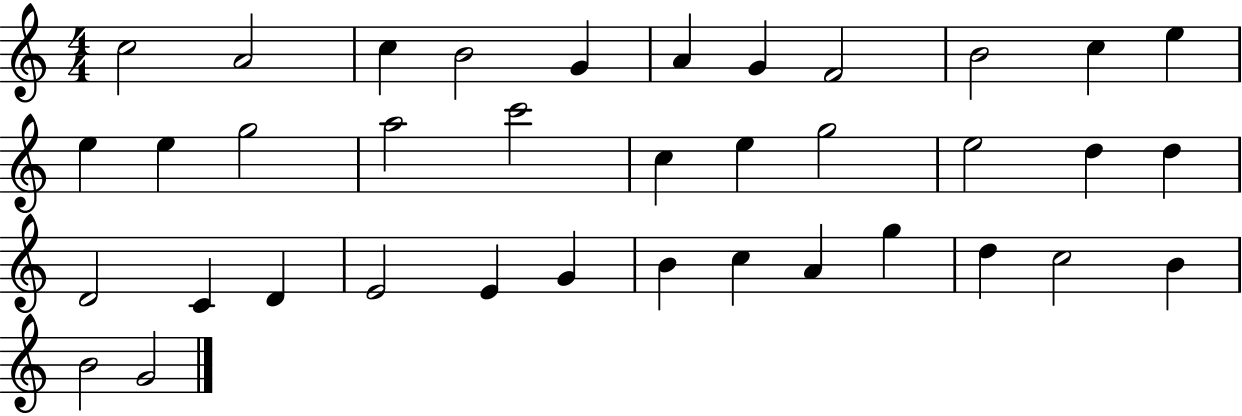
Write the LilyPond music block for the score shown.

{
  \clef treble
  \numericTimeSignature
  \time 4/4
  \key c \major
  c''2 a'2 | c''4 b'2 g'4 | a'4 g'4 f'2 | b'2 c''4 e''4 | \break e''4 e''4 g''2 | a''2 c'''2 | c''4 e''4 g''2 | e''2 d''4 d''4 | \break d'2 c'4 d'4 | e'2 e'4 g'4 | b'4 c''4 a'4 g''4 | d''4 c''2 b'4 | \break b'2 g'2 | \bar "|."
}